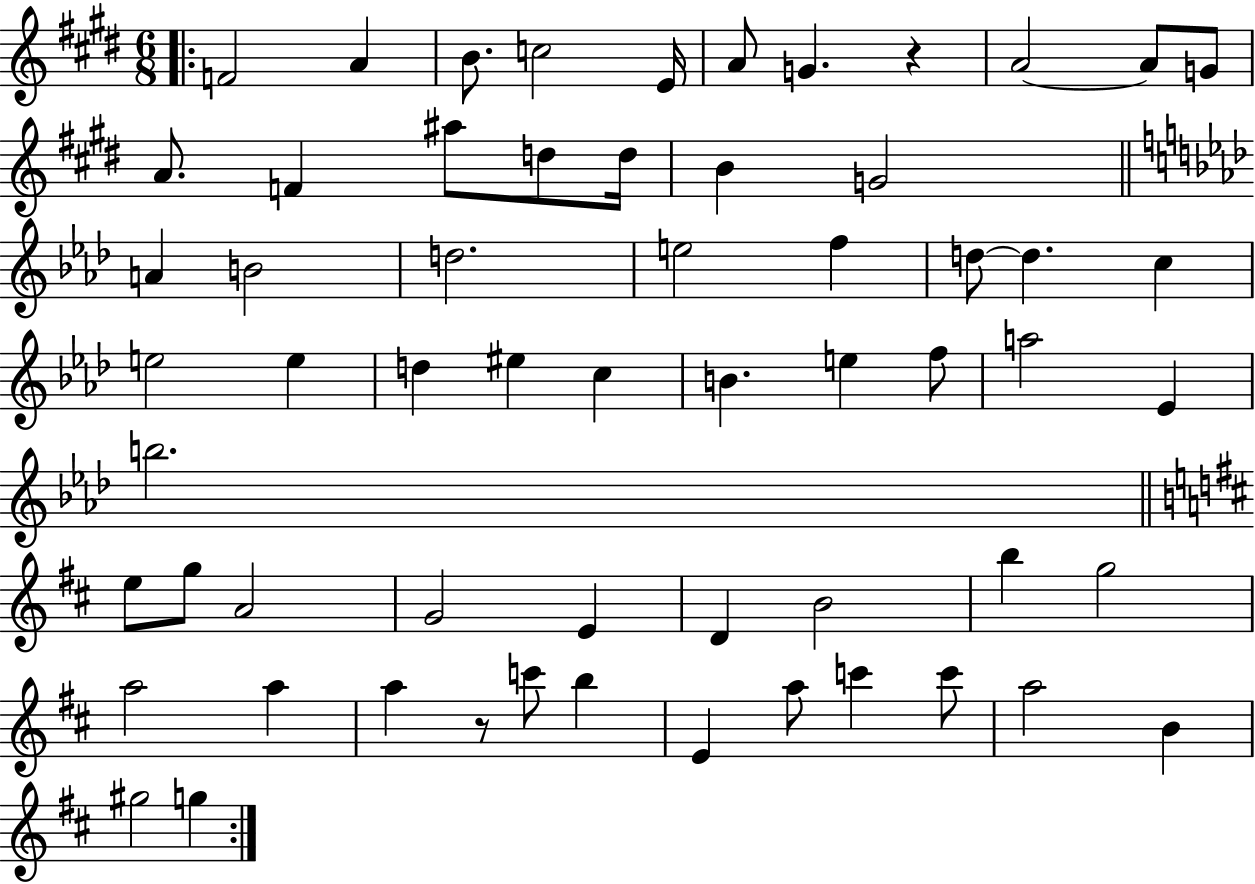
F4/h A4/q B4/e. C5/h E4/s A4/e G4/q. R/q A4/h A4/e G4/e A4/e. F4/q A#5/e D5/e D5/s B4/q G4/h A4/q B4/h D5/h. E5/h F5/q D5/e D5/q. C5/q E5/h E5/q D5/q E#5/q C5/q B4/q. E5/q F5/e A5/h Eb4/q B5/h. E5/e G5/e A4/h G4/h E4/q D4/q B4/h B5/q G5/h A5/h A5/q A5/q R/e C6/e B5/q E4/q A5/e C6/q C6/e A5/h B4/q G#5/h G5/q